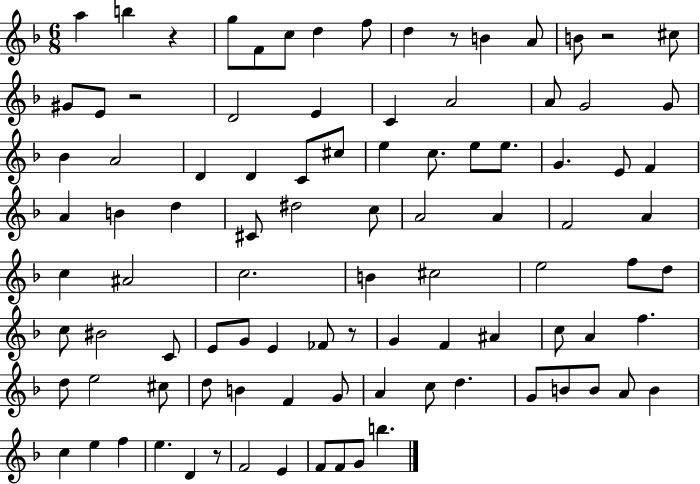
A5/q B5/q R/q G5/e F4/e C5/e D5/q F5/e D5/q R/e B4/q A4/e B4/e R/h C#5/e G#4/e E4/e R/h D4/h E4/q C4/q A4/h A4/e G4/h G4/e Bb4/q A4/h D4/q D4/q C4/e C#5/e E5/q C5/e. E5/e E5/e. G4/q. E4/e F4/q A4/q B4/q D5/q C#4/e D#5/h C5/e A4/h A4/q F4/h A4/q C5/q A#4/h C5/h. B4/q C#5/h E5/h F5/e D5/e C5/e B#4/h C4/e E4/e G4/e E4/q Fb4/e R/e G4/q F4/q A#4/q C5/e A4/q F5/q. D5/e E5/h C#5/e D5/e B4/q F4/q G4/e A4/q C5/e D5/q. G4/e B4/e B4/e A4/e B4/q C5/q E5/q F5/q E5/q. D4/q R/e F4/h E4/q F4/e F4/e G4/e B5/q.